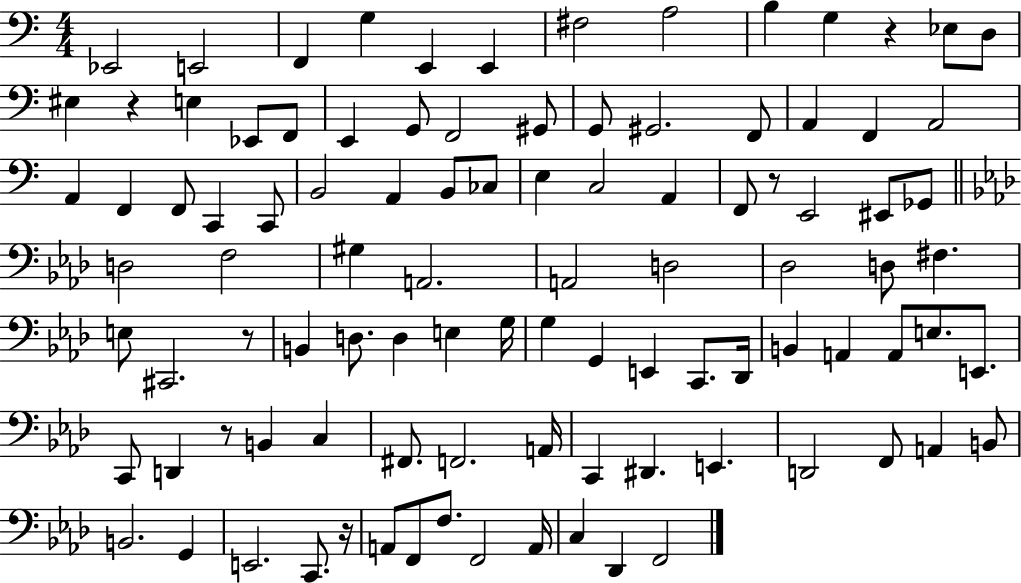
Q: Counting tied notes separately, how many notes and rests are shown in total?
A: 100